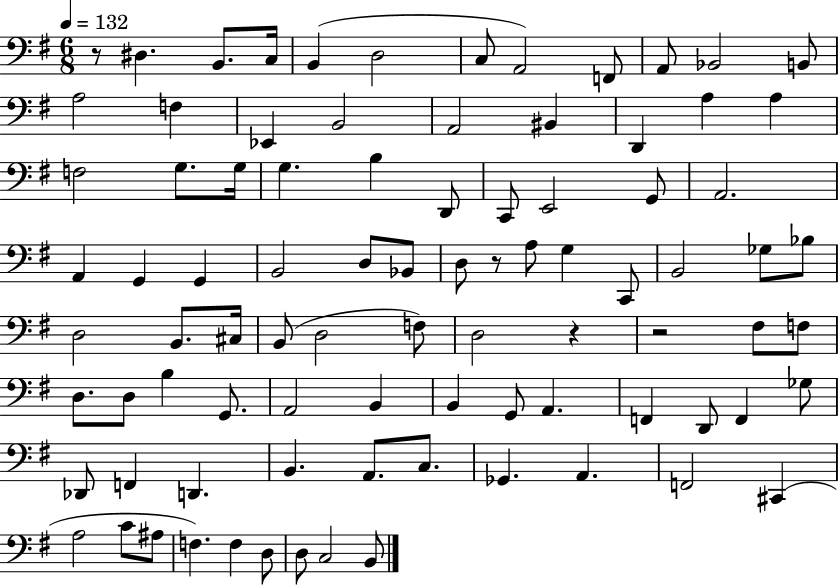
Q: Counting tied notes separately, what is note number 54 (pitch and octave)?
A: D3